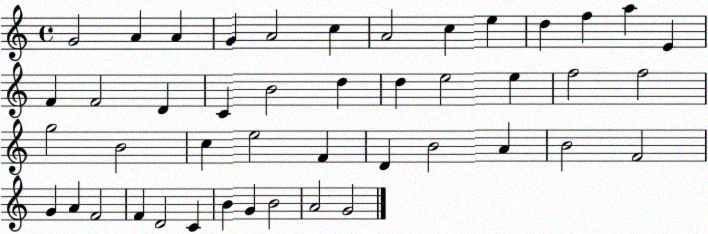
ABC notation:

X:1
T:
M:C
L:1/8
K:C
G4 A2 A2 | G2 A4 c2 | A4 c2 e2 | d2 f2 a2 E2 |
F2 F4 D2 | C2 B4 d2 | d2 e4 e2 | f4 f4 |
g4 B4 | c2 e4 F2 | D2 B4 A2 | B4 F4 |
G2 A2 F4 | F2 D4 C2 | B2 G2 B4 | A4 G4 |]